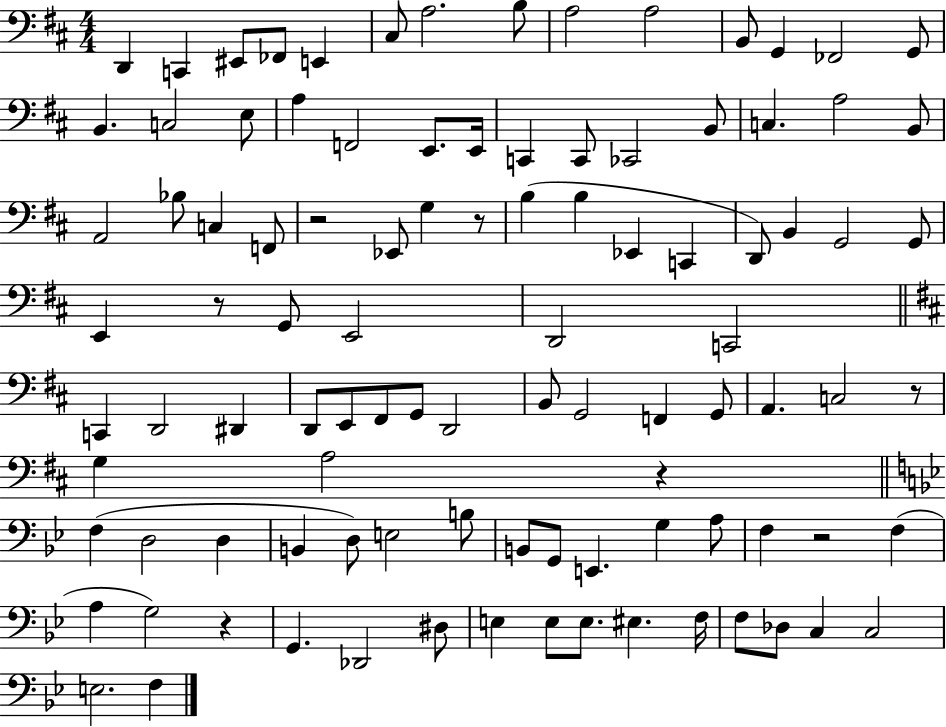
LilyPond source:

{
  \clef bass
  \numericTimeSignature
  \time 4/4
  \key d \major
  d,4 c,4 eis,8 fes,8 e,4 | cis8 a2. b8 | a2 a2 | b,8 g,4 fes,2 g,8 | \break b,4. c2 e8 | a4 f,2 e,8. e,16 | c,4 c,8 ces,2 b,8 | c4. a2 b,8 | \break a,2 bes8 c4 f,8 | r2 ees,8 g4 r8 | b4( b4 ees,4 c,4 | d,8) b,4 g,2 g,8 | \break e,4 r8 g,8 e,2 | d,2 c,2 | \bar "||" \break \key d \major c,4 d,2 dis,4 | d,8 e,8 fis,8 g,8 d,2 | b,8 g,2 f,4 g,8 | a,4. c2 r8 | \break g4 a2 r4 | \bar "||" \break \key bes \major f4( d2 d4 | b,4 d8) e2 b8 | b,8 g,8 e,4. g4 a8 | f4 r2 f4( | \break a4 g2) r4 | g,4. des,2 dis8 | e4 e8 e8. eis4. f16 | f8 des8 c4 c2 | \break e2. f4 | \bar "|."
}